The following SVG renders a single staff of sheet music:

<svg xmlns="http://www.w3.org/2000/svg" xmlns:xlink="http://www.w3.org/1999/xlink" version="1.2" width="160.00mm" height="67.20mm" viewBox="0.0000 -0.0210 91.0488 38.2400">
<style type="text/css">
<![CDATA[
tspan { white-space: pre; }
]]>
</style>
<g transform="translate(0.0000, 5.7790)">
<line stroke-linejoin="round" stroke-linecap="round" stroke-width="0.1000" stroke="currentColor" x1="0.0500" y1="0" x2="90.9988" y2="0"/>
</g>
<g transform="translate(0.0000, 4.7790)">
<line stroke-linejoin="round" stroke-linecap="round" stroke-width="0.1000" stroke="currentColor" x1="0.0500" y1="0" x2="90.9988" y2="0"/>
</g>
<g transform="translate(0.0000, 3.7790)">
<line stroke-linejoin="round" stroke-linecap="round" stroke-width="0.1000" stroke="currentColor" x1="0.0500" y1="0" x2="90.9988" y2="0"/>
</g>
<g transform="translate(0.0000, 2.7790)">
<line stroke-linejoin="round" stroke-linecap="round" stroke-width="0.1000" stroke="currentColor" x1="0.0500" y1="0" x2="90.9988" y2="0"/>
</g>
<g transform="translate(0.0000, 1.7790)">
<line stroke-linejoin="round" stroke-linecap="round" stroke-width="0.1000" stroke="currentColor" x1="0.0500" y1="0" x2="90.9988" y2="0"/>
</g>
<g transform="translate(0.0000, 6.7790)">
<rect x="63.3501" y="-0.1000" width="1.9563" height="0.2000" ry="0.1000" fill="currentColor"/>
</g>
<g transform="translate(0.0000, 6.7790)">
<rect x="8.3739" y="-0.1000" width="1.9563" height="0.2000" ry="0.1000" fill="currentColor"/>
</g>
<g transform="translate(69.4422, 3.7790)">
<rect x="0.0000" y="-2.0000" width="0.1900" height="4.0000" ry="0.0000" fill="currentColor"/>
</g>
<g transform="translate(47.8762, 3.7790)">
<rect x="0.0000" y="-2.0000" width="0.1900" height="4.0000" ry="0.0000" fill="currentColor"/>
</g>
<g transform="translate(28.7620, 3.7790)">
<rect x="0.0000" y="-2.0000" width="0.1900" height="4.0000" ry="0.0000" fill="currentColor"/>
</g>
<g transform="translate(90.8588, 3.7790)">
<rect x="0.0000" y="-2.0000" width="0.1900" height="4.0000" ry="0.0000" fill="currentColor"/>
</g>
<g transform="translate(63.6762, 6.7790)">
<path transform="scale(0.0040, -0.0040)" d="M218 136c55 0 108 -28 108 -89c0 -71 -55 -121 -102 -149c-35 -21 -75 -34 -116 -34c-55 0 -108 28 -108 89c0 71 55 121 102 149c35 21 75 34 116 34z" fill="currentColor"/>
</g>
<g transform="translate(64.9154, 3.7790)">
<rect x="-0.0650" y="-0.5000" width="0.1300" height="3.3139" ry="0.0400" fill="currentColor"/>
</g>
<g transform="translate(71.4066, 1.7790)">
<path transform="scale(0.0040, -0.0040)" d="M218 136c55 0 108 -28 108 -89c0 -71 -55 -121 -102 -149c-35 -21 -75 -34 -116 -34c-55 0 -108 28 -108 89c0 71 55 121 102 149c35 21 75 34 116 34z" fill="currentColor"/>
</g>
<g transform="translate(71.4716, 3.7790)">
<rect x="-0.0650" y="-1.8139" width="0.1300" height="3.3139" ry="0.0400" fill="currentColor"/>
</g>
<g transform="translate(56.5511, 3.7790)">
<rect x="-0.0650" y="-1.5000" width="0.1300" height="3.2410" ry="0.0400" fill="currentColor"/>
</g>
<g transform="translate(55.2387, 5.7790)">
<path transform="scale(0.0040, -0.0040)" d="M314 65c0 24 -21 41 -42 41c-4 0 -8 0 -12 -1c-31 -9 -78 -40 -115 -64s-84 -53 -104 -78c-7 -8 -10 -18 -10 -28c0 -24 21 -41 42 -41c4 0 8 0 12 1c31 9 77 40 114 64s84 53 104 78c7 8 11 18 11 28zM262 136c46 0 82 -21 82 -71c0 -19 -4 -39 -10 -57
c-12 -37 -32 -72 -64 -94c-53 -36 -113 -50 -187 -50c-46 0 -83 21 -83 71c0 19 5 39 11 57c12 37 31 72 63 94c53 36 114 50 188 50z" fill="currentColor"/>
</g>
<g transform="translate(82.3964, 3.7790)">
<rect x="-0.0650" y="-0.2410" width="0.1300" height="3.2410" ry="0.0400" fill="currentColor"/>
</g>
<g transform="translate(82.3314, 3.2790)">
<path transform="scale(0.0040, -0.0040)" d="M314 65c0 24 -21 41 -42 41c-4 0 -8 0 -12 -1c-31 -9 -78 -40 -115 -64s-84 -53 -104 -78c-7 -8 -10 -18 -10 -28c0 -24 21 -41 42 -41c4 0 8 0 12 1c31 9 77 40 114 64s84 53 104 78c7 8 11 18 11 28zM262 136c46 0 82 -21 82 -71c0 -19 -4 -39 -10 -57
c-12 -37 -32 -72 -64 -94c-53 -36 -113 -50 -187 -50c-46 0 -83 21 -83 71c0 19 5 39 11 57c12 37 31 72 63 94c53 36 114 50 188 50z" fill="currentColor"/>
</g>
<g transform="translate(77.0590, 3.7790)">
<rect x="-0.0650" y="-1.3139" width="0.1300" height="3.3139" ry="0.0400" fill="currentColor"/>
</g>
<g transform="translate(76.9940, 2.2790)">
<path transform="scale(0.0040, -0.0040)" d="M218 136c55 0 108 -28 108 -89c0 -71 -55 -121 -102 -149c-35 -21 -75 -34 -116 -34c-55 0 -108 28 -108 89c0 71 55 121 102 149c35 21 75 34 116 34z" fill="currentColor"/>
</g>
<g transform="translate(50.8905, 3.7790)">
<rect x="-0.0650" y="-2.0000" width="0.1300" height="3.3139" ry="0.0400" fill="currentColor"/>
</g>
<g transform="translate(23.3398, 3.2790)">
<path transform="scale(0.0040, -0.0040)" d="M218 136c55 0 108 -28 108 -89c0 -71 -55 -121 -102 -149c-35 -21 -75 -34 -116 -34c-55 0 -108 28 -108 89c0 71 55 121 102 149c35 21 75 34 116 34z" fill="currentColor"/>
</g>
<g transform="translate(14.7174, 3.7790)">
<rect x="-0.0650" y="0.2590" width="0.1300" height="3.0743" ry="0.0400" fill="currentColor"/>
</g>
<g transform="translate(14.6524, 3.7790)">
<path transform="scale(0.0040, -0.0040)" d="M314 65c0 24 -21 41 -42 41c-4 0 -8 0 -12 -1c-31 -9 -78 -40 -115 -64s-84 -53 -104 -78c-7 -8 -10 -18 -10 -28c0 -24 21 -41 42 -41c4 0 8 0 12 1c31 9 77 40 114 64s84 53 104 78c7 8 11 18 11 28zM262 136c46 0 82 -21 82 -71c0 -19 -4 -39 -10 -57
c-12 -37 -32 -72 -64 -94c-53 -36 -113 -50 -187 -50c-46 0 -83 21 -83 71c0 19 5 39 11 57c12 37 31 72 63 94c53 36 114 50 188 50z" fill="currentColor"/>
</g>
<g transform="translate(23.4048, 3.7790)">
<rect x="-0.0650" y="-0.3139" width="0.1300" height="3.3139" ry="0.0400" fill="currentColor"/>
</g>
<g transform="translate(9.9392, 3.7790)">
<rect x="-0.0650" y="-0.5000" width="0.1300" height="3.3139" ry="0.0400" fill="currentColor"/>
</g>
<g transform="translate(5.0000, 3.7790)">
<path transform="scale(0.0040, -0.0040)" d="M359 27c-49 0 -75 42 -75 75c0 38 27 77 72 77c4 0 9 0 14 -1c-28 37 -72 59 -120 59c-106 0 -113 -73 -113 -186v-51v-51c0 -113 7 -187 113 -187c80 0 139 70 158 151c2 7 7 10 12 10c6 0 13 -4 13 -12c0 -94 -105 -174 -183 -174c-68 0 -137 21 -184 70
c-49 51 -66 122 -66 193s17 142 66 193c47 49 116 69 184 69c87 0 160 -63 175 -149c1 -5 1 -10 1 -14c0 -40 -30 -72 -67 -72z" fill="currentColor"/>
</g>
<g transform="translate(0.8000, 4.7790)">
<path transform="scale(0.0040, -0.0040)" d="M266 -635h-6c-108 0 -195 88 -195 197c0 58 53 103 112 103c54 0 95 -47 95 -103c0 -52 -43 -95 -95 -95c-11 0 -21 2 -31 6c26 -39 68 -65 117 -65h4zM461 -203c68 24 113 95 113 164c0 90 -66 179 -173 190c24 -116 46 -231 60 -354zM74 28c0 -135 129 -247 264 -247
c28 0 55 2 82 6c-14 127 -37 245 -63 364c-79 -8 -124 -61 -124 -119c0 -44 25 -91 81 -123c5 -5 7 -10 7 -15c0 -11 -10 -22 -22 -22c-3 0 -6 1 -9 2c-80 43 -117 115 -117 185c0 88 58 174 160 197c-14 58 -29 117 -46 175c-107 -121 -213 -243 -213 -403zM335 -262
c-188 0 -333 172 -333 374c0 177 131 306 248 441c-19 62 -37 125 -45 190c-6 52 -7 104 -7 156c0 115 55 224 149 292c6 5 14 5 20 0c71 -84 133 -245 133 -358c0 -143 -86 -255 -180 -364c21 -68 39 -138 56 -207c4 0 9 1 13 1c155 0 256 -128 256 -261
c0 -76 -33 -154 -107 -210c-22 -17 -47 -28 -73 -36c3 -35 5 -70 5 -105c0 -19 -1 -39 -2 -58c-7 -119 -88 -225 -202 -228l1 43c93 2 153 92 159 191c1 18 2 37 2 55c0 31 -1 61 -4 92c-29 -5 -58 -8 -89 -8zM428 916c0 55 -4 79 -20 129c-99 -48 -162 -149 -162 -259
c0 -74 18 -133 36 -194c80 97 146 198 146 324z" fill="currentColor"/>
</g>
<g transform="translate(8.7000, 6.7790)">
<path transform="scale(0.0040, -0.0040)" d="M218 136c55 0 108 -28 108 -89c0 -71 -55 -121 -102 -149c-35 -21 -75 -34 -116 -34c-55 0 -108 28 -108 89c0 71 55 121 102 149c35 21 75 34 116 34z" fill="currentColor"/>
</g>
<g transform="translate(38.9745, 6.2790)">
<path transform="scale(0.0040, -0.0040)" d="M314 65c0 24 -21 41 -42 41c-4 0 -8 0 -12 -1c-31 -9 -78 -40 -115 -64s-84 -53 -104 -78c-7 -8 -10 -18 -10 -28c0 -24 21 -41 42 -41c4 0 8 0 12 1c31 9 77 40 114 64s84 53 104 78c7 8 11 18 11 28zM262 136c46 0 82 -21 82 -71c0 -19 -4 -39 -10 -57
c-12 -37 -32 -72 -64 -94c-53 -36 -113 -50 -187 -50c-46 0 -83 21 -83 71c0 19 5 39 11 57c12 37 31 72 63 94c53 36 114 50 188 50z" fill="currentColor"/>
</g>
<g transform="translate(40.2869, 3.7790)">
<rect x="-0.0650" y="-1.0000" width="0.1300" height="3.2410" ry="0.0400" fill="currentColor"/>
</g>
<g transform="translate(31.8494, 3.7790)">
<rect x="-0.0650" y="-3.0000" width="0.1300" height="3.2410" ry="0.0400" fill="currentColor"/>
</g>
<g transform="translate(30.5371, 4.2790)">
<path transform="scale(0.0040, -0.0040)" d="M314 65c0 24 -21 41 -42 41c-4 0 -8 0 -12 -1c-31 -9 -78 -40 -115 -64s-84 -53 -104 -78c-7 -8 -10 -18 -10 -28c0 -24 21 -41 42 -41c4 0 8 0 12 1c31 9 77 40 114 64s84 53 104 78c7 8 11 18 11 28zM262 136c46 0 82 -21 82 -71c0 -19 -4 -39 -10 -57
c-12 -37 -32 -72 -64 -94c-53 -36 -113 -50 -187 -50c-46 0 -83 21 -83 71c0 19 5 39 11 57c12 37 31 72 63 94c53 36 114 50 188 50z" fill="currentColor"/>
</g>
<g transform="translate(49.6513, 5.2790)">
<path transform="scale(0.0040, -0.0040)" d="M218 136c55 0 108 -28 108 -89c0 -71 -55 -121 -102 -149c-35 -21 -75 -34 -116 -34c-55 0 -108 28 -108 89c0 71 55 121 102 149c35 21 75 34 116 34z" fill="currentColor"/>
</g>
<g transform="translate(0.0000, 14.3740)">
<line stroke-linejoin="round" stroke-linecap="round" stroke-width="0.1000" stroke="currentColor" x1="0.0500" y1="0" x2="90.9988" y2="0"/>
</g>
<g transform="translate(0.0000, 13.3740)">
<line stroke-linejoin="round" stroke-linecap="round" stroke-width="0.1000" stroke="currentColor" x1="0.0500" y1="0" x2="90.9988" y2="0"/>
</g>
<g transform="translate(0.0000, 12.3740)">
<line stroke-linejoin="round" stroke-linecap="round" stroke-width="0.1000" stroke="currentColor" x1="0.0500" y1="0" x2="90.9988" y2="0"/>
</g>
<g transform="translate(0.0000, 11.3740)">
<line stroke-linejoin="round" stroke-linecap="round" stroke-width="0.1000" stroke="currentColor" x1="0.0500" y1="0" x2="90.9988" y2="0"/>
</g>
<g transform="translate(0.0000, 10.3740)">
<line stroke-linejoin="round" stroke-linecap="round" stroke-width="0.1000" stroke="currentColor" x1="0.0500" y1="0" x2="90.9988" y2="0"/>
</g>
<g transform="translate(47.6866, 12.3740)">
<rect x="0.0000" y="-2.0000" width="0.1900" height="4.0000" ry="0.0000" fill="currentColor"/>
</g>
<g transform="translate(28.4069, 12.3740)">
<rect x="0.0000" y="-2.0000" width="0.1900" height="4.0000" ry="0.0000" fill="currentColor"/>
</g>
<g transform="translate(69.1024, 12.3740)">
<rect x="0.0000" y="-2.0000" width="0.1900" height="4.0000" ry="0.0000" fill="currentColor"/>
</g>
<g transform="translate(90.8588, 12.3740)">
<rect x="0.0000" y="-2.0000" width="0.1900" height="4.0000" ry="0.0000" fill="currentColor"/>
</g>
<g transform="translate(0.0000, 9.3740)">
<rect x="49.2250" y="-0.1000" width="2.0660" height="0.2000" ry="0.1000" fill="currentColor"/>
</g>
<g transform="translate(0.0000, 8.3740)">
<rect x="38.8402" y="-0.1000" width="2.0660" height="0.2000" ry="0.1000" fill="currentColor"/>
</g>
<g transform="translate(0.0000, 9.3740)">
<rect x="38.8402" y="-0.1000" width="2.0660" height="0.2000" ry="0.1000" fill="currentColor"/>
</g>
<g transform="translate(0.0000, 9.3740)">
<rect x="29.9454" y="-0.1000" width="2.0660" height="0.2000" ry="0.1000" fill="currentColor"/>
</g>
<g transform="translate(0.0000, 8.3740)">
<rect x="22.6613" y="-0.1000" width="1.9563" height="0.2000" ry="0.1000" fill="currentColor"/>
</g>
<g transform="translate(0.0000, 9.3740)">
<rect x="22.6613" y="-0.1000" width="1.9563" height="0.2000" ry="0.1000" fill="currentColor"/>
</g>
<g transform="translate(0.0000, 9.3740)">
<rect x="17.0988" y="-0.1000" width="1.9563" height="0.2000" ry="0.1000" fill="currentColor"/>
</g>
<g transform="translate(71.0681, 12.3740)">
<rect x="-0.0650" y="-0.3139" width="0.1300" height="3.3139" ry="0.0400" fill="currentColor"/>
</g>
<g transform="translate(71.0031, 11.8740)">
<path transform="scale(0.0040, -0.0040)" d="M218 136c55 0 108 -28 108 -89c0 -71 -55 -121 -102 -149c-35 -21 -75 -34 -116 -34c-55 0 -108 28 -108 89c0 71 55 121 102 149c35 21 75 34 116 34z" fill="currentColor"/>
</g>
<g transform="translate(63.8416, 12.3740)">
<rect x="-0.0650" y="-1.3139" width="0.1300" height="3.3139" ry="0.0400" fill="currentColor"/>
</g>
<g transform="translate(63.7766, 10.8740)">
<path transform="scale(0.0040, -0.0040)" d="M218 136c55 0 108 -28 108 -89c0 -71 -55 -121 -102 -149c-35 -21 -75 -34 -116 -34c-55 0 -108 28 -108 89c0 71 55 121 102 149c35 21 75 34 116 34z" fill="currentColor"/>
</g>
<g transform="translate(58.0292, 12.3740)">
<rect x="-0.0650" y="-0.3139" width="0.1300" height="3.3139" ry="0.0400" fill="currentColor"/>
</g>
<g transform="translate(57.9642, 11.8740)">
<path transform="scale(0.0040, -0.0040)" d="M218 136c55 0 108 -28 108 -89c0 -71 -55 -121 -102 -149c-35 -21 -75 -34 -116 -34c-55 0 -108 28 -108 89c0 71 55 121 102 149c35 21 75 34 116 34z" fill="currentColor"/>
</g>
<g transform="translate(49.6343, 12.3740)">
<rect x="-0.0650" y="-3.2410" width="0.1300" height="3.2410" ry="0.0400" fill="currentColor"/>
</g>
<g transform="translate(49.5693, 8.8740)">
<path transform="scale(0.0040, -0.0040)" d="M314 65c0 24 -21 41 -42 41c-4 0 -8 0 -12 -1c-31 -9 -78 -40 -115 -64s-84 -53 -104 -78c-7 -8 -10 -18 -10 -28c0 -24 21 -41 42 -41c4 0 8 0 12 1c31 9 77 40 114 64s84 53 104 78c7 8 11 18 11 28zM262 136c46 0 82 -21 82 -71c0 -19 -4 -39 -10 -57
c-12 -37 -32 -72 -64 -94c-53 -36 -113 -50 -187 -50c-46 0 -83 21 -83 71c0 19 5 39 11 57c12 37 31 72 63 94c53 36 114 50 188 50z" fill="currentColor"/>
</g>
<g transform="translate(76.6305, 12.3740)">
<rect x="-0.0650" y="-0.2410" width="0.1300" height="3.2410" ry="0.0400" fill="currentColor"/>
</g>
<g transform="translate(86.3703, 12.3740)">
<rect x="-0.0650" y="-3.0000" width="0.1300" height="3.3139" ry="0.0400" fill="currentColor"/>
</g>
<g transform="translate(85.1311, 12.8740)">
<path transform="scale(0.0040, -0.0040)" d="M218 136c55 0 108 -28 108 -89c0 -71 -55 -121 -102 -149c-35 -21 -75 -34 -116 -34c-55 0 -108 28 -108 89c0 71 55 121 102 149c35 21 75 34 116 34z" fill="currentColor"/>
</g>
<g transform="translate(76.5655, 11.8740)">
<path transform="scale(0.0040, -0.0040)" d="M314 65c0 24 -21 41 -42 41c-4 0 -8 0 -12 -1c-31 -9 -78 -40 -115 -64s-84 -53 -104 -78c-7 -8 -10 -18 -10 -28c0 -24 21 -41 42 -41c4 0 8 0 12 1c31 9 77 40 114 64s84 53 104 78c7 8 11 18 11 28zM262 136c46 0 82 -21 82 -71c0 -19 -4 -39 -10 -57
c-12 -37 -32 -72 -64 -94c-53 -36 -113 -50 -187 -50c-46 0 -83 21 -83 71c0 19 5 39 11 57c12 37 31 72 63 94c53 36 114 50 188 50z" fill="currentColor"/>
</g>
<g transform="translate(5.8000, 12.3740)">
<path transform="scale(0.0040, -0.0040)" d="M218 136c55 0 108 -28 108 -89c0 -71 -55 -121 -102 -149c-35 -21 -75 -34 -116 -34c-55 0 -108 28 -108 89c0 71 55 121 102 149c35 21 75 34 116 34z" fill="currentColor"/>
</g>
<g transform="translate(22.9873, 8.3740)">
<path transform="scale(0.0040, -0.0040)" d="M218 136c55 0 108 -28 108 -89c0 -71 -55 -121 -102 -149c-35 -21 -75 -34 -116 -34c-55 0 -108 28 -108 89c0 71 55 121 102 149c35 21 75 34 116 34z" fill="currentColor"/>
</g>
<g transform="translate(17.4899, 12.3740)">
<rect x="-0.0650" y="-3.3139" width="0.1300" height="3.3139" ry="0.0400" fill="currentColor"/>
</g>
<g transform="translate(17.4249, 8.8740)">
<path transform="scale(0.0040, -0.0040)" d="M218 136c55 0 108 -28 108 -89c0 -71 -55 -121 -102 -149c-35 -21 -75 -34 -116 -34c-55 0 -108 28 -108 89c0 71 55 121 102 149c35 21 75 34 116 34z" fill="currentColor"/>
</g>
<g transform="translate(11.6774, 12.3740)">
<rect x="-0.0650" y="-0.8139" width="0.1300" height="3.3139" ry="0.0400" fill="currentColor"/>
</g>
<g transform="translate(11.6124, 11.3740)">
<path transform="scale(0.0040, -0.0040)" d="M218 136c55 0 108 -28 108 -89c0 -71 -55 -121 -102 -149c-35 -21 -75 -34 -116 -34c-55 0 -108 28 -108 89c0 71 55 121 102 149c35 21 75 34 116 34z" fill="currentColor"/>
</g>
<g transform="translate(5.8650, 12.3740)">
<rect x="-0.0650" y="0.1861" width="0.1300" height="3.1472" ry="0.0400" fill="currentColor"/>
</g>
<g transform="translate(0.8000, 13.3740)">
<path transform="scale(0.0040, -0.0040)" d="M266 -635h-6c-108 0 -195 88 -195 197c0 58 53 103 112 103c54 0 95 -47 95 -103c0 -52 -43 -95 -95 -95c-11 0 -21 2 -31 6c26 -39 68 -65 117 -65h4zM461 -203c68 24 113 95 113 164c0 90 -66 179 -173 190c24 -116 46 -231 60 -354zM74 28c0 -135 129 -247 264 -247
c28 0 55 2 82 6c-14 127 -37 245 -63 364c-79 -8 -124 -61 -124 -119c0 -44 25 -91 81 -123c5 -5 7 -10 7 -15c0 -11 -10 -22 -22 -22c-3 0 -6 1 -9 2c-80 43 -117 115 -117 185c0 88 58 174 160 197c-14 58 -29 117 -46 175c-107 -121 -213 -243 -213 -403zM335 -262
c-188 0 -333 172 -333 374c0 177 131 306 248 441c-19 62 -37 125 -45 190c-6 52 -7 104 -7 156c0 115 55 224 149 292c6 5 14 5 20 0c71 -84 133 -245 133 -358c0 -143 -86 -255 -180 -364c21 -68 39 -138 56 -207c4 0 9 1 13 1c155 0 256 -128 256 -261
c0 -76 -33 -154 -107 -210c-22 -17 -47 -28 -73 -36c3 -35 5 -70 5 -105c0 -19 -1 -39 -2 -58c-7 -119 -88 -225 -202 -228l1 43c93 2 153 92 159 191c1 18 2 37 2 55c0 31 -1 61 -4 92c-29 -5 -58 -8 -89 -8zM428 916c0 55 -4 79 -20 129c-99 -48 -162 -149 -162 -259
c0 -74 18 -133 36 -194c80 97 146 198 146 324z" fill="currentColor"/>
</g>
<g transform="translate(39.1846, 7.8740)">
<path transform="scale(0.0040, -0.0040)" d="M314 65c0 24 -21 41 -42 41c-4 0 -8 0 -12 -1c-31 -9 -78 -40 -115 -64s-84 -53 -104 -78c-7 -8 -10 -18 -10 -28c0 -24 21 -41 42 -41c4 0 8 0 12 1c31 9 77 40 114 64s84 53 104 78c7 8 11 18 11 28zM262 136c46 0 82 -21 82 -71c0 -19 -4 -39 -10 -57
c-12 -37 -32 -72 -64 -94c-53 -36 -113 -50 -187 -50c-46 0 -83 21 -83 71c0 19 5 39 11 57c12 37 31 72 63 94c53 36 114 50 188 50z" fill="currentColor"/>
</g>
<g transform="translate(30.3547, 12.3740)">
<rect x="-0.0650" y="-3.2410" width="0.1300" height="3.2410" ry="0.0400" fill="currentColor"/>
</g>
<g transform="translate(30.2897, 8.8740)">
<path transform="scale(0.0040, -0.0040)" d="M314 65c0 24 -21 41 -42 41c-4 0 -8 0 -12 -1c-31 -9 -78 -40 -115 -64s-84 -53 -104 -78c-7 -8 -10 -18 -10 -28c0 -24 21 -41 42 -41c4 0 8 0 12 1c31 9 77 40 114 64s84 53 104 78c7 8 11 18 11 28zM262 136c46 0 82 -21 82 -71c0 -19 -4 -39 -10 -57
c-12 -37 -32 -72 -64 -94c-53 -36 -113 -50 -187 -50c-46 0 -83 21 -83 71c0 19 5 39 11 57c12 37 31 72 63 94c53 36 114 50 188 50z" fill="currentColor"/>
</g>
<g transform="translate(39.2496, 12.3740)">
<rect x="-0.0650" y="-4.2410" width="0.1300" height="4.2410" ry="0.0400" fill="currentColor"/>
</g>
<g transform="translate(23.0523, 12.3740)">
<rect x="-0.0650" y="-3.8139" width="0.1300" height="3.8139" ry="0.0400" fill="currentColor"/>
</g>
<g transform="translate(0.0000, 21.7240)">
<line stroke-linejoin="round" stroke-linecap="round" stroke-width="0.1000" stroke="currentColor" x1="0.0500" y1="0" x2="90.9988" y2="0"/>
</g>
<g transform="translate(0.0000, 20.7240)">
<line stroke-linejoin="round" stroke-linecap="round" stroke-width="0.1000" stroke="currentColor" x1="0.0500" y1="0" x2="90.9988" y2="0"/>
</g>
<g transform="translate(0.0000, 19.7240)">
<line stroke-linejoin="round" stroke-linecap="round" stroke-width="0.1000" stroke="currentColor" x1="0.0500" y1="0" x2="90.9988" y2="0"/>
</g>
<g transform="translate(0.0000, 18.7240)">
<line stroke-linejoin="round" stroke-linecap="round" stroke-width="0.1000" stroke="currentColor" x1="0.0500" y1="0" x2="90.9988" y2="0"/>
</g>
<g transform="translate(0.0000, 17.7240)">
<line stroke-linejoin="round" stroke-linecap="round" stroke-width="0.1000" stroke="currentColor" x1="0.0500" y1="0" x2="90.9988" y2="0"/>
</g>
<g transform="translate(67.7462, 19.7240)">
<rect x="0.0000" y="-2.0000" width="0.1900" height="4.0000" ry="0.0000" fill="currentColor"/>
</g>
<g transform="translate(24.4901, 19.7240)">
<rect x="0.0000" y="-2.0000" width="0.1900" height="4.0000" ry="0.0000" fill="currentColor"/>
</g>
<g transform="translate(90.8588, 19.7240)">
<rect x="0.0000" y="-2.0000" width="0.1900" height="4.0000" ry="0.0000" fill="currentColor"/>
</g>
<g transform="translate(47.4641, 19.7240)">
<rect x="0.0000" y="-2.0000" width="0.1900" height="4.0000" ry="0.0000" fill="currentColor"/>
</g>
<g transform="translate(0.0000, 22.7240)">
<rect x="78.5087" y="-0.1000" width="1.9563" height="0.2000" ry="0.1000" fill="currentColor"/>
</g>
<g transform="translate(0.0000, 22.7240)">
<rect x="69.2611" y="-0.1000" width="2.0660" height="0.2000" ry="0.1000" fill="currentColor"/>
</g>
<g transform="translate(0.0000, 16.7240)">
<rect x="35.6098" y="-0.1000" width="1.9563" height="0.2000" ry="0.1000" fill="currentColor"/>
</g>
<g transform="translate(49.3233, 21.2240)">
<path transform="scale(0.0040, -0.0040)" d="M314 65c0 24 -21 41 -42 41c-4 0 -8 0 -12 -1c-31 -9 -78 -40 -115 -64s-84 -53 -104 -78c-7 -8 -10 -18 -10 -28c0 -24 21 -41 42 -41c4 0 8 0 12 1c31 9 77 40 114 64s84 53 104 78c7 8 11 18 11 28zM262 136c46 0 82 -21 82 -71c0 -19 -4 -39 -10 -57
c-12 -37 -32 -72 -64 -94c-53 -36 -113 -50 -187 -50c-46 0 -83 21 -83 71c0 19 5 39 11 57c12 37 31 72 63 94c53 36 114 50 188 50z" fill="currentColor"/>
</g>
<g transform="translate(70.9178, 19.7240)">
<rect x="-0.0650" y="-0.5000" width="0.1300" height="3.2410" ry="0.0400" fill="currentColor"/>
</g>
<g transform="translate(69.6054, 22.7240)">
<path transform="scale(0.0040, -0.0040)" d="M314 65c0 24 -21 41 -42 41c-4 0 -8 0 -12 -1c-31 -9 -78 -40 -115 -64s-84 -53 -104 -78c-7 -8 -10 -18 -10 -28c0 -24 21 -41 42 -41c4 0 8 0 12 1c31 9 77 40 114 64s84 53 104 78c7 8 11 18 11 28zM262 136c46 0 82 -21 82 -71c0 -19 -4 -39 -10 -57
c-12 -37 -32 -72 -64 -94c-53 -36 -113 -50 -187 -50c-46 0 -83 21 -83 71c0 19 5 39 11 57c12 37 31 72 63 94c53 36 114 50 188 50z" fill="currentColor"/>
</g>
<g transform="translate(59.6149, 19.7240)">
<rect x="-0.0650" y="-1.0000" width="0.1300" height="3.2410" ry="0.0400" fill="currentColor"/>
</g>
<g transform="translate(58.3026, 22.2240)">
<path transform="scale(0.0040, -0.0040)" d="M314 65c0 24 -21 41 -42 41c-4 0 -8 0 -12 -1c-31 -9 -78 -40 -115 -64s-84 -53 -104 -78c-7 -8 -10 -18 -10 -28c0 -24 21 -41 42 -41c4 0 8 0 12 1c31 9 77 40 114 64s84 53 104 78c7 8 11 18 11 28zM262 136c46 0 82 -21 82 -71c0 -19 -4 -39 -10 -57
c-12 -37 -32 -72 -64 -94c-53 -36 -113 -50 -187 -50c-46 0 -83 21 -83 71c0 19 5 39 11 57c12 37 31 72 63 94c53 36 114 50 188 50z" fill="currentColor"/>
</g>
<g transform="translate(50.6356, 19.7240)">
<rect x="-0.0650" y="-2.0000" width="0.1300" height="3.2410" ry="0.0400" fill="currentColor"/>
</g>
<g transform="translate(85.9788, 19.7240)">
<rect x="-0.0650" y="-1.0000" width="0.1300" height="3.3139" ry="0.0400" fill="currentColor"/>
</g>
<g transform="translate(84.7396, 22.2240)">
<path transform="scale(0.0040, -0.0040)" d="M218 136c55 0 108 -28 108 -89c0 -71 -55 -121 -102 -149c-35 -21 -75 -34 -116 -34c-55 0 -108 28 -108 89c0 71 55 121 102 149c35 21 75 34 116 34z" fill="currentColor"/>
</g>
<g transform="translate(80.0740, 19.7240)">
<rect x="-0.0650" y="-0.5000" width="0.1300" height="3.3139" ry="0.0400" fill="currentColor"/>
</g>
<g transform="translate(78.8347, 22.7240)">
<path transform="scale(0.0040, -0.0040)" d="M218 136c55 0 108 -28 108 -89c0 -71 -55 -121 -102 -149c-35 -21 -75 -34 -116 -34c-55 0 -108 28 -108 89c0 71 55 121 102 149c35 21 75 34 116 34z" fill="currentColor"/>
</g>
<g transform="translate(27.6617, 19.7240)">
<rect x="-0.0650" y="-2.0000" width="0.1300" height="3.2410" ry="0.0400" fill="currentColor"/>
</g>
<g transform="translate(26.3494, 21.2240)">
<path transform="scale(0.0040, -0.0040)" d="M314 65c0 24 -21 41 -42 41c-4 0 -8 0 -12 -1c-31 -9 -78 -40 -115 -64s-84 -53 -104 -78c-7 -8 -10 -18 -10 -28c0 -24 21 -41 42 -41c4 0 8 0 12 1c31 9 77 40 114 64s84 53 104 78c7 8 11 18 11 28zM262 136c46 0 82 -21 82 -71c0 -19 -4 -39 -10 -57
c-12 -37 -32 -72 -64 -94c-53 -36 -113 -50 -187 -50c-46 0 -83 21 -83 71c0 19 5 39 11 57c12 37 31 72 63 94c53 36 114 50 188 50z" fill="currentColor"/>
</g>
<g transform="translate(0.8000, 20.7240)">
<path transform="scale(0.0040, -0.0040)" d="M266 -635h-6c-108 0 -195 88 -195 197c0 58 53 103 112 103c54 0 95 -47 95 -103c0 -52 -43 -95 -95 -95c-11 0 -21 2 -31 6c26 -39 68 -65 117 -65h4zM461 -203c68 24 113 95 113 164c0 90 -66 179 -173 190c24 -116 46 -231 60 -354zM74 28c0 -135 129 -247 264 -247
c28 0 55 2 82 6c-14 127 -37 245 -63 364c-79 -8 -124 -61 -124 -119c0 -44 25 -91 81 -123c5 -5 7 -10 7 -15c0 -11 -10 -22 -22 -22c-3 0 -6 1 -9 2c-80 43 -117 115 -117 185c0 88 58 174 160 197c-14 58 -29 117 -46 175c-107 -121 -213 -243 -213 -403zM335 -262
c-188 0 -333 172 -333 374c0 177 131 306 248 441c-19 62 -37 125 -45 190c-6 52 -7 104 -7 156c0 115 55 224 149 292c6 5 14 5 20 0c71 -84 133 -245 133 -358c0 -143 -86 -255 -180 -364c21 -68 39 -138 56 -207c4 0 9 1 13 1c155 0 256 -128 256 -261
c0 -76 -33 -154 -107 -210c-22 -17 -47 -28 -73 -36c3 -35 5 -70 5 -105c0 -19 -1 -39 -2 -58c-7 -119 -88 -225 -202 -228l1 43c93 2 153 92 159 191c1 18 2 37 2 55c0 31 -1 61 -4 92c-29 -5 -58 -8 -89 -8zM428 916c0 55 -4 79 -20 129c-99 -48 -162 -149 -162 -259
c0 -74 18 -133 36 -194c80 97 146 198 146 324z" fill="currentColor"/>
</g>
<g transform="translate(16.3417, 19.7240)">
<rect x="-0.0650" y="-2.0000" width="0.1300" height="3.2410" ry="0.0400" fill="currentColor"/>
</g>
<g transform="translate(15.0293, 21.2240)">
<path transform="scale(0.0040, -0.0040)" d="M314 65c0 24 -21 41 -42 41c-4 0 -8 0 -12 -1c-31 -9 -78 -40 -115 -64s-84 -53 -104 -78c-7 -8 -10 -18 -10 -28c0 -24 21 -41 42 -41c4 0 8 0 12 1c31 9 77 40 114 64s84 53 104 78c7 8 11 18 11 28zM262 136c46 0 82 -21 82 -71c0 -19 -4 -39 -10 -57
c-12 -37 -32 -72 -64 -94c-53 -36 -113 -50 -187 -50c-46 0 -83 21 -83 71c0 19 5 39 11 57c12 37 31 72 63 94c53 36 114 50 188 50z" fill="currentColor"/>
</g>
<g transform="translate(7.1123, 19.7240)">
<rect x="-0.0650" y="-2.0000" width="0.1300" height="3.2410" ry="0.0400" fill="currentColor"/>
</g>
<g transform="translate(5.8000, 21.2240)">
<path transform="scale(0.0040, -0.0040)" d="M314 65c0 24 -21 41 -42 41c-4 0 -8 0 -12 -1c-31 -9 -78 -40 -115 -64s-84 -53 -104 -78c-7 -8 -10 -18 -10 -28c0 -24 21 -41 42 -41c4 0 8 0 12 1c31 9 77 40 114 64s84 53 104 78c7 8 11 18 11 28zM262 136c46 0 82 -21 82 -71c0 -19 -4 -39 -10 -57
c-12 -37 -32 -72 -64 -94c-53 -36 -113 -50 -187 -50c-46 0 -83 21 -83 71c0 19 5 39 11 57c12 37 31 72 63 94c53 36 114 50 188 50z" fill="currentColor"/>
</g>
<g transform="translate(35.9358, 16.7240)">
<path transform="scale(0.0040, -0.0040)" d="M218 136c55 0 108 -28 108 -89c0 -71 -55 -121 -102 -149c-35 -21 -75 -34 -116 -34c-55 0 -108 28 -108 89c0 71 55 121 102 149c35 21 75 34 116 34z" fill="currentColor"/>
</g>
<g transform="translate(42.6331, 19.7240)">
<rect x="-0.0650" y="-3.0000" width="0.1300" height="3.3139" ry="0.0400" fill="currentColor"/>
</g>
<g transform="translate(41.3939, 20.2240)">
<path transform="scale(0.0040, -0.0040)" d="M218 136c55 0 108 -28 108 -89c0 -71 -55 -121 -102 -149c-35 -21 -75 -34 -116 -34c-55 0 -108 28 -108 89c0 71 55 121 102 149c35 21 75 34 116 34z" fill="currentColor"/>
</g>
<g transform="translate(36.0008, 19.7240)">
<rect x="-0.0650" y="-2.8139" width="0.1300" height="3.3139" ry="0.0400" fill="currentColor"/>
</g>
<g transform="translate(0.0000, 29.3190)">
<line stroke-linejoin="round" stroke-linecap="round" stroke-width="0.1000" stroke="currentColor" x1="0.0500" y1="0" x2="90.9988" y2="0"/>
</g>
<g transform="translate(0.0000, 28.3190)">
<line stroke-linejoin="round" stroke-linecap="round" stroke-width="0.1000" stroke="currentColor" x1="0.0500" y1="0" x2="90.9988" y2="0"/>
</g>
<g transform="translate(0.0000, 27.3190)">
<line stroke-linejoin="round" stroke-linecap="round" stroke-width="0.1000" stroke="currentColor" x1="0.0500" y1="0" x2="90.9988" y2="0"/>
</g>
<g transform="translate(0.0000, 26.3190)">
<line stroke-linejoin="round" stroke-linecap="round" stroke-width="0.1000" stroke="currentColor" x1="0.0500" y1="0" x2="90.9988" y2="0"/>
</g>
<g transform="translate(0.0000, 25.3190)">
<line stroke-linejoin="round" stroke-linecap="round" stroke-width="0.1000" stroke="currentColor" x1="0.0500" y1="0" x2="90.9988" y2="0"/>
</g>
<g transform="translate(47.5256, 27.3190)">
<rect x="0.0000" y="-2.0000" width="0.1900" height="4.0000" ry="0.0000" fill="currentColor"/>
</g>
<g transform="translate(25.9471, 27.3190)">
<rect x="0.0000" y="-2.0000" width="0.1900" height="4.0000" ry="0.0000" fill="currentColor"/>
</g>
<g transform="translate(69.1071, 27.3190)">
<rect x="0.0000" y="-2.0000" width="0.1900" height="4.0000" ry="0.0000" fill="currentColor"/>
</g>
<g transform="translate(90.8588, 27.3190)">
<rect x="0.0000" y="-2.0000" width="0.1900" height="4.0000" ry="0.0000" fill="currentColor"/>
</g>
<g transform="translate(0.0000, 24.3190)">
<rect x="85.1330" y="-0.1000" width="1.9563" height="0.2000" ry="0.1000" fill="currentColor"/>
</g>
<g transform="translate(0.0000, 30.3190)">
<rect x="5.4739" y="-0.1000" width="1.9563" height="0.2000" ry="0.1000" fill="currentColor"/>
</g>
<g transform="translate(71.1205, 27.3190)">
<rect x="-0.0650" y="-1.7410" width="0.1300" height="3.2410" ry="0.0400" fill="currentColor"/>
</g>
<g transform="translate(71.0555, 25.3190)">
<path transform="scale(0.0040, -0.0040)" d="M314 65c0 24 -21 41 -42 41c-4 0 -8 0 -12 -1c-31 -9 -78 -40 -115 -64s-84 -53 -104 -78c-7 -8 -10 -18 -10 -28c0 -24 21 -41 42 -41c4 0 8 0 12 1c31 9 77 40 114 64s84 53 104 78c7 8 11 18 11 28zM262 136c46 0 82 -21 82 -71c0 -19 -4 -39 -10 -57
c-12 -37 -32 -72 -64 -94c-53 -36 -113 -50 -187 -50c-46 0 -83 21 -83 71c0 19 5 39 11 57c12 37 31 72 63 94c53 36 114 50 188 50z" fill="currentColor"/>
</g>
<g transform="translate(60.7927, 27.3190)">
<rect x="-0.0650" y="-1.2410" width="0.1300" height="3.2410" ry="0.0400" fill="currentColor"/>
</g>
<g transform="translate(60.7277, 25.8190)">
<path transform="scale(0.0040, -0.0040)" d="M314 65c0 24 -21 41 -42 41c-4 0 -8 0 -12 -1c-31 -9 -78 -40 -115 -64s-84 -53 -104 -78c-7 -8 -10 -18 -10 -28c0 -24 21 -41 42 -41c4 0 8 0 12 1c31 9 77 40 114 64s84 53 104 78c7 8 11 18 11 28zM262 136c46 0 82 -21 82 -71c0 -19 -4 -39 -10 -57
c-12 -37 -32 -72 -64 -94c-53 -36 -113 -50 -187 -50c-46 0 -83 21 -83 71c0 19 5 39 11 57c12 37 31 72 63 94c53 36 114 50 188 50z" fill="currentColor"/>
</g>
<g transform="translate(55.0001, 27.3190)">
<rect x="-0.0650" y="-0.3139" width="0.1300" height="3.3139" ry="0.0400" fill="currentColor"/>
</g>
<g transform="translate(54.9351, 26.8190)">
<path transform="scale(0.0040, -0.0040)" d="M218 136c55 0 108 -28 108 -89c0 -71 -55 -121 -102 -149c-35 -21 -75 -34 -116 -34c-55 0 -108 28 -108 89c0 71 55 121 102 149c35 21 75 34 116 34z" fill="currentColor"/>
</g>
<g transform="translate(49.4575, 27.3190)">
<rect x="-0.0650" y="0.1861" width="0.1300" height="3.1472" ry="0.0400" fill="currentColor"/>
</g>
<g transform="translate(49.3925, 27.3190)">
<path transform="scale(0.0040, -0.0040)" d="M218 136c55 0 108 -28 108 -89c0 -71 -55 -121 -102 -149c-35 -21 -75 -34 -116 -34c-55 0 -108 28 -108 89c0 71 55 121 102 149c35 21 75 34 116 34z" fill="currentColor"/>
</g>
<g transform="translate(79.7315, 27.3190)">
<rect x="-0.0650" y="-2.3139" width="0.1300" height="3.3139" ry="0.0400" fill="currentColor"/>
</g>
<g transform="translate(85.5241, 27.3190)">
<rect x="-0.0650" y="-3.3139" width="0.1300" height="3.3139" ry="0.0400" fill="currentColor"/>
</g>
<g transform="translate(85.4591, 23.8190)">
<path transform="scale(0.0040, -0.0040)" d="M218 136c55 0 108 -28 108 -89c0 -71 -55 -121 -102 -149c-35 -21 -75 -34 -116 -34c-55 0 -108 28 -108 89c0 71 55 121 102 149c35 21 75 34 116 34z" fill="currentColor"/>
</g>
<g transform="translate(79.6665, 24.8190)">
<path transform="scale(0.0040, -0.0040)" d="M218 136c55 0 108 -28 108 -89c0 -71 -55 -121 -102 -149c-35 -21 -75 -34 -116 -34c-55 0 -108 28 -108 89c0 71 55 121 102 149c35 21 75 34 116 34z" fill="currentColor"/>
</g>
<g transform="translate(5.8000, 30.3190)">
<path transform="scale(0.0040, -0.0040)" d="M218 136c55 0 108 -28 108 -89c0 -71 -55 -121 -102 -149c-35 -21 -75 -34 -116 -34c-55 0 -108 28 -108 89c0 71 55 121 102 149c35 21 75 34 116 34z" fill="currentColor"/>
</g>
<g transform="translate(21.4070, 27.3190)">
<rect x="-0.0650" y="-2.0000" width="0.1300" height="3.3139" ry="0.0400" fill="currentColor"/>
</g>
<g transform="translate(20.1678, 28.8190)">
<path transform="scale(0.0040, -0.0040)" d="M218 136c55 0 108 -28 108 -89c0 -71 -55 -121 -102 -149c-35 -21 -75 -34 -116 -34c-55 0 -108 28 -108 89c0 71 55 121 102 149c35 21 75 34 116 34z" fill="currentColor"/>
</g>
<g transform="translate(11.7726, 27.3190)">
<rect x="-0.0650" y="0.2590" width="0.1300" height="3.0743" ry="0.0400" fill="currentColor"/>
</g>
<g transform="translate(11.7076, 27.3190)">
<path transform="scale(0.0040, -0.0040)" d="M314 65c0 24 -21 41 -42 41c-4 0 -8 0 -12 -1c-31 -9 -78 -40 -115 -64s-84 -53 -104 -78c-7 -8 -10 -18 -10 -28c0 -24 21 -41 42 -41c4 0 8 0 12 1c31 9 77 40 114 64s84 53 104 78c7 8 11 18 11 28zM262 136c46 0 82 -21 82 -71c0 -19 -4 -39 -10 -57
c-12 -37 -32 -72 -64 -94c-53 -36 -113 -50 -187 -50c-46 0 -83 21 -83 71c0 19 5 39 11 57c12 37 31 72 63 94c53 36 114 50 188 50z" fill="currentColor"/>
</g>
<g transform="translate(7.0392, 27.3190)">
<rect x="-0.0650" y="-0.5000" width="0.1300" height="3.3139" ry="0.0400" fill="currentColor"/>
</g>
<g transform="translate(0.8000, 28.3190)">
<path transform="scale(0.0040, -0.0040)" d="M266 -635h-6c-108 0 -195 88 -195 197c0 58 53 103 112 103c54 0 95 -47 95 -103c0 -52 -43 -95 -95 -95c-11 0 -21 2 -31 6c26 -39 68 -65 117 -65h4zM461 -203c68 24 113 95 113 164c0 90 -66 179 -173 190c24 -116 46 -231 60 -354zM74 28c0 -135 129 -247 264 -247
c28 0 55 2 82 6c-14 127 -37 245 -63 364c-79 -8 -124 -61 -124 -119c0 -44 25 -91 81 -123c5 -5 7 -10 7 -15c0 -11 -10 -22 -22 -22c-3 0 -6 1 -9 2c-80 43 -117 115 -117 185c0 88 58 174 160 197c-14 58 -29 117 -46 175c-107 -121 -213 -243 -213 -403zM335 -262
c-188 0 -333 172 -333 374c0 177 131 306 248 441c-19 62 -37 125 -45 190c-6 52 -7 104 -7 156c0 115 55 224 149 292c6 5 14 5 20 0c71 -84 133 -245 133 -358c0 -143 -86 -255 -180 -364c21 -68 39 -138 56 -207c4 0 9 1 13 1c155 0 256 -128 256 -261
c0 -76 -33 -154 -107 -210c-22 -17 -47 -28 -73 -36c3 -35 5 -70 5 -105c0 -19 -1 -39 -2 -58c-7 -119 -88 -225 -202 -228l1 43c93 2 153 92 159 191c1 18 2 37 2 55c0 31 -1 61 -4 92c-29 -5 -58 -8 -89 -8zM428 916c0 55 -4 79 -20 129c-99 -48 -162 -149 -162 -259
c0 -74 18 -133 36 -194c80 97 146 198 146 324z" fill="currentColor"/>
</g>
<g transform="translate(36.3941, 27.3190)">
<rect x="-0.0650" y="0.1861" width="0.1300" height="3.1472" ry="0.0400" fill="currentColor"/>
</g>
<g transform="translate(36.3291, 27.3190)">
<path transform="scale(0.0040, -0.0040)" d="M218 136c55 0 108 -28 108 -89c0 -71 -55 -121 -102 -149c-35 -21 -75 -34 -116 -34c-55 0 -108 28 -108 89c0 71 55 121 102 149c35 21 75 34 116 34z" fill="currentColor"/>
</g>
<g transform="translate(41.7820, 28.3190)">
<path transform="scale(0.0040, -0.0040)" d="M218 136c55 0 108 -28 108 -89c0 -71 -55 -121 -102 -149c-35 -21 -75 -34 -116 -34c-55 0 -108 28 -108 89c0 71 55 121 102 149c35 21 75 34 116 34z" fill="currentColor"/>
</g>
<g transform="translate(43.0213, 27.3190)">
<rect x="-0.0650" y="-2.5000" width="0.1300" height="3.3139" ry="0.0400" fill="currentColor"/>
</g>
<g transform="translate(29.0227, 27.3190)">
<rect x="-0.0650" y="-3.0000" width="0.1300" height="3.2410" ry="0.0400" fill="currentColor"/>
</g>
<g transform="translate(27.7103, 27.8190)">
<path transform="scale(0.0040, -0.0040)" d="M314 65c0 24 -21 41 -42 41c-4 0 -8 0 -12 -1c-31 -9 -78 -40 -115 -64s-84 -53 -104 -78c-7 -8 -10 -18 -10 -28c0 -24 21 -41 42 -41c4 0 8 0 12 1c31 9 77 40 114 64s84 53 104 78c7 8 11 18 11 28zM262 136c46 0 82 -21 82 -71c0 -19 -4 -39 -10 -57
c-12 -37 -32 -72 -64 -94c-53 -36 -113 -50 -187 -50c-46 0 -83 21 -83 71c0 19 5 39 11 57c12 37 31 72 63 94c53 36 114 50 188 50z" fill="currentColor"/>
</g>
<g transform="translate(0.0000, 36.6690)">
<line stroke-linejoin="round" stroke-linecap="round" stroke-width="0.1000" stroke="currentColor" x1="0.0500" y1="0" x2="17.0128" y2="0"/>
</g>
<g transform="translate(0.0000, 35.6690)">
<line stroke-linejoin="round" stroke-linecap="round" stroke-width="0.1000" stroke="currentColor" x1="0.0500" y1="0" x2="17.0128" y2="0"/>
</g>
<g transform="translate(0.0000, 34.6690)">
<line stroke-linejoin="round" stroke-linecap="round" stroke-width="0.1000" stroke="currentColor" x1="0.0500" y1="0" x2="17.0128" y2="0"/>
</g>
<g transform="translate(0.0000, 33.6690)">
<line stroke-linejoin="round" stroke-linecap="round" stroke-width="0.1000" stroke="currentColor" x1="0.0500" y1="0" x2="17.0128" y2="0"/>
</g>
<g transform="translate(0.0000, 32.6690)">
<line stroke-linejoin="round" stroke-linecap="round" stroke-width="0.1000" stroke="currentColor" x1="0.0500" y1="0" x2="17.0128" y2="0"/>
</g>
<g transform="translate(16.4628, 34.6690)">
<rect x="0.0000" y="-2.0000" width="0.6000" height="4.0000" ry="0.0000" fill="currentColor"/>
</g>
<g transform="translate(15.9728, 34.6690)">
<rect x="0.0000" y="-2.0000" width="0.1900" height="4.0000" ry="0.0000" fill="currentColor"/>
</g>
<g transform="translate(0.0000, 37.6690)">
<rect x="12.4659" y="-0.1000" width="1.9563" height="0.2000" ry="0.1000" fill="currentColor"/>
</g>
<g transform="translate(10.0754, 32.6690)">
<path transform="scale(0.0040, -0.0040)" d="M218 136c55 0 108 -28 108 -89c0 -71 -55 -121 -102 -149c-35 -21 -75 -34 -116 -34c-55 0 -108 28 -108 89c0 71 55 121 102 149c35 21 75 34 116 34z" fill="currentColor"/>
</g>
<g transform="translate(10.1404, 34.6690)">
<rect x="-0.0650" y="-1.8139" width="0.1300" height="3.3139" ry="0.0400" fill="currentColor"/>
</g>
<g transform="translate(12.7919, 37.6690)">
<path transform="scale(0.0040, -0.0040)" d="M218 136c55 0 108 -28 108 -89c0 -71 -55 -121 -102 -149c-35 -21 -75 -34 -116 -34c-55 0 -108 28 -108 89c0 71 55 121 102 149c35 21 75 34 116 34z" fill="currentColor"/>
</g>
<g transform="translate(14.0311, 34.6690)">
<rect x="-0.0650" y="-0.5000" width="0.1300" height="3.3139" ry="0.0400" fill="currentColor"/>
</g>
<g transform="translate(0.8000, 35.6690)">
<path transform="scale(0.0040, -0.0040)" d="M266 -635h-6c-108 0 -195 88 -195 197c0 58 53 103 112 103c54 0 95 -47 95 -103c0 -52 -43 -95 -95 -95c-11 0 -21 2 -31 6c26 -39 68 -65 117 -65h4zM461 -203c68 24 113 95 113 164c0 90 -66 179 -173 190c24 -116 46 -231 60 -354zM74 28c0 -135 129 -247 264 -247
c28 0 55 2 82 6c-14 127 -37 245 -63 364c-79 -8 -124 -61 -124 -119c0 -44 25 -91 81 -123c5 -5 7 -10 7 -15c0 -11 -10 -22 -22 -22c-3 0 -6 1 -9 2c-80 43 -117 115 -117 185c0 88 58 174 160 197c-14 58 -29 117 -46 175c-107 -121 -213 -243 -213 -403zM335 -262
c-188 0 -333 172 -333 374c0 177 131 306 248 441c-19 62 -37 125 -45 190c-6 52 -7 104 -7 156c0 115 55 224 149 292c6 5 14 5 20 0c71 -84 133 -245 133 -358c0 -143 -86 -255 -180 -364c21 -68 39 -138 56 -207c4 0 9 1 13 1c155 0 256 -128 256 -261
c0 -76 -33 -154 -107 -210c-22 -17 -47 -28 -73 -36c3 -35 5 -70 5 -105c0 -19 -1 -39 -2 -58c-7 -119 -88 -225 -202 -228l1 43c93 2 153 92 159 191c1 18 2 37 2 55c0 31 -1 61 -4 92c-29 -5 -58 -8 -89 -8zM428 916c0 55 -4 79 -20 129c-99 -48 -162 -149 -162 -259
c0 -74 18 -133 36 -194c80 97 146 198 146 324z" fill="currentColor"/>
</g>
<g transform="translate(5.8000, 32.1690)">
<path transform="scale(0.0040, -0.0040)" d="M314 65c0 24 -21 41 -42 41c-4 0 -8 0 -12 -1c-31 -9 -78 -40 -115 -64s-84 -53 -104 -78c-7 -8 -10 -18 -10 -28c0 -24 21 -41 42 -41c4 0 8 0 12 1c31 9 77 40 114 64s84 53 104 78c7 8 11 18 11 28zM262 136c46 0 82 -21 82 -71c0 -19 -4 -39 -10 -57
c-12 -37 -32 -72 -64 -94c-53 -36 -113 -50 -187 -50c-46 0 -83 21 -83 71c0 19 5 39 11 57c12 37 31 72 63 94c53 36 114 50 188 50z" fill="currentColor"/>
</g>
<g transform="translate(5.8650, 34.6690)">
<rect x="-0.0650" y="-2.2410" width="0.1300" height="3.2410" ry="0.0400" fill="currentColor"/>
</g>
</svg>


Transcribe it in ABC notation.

X:1
T:
M:C
L:1/8
K:C
C2 B4 c2 | A4 D4 | F2 E4 C2 | f2 e2 c4 |
B2 d2 b2 c'2 | b4 d'4 | b4 c2 e2 | c2 c4 A2 |
F4 F4 | F4 a2 A2 | F4 D4 | C4 C2 D2 |
C2 B4 F2 | A4 B2 G2 | B2 c2 e4 | f4 g2 b2 |
g4 f2 C2 |]